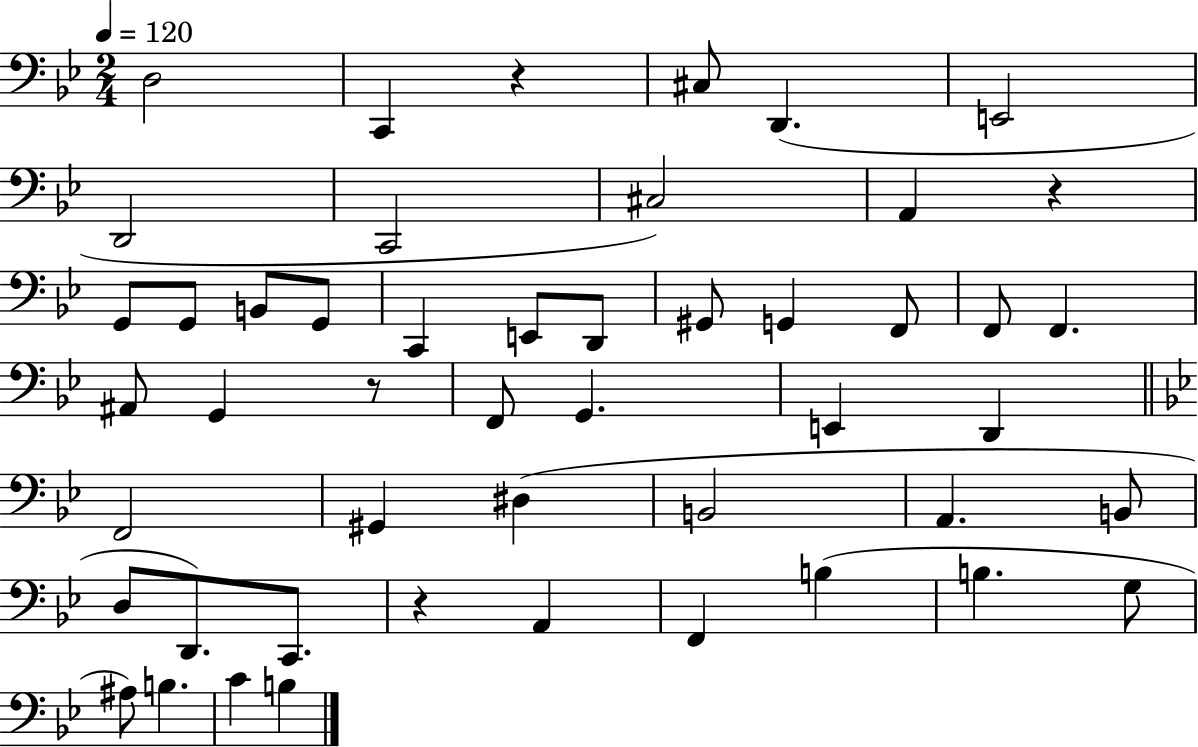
D3/h C2/q R/q C#3/e D2/q. E2/h D2/h C2/h C#3/h A2/q R/q G2/e G2/e B2/e G2/e C2/q E2/e D2/e G#2/e G2/q F2/e F2/e F2/q. A#2/e G2/q R/e F2/e G2/q. E2/q D2/q F2/h G#2/q D#3/q B2/h A2/q. B2/e D3/e D2/e. C2/e. R/q A2/q F2/q B3/q B3/q. G3/e A#3/e B3/q. C4/q B3/q